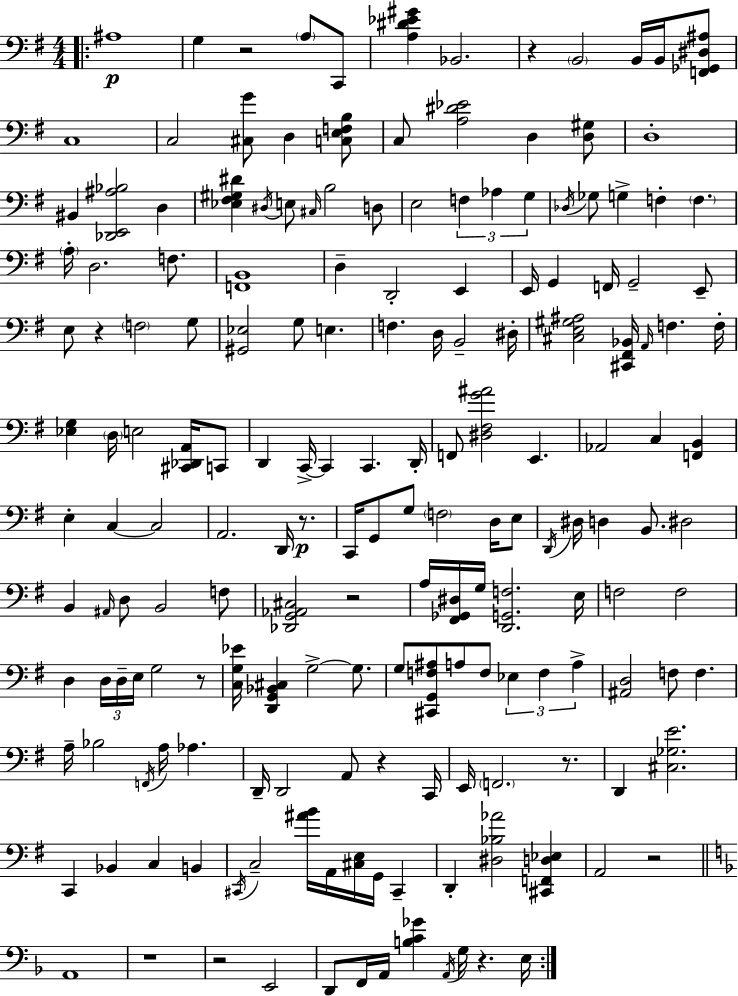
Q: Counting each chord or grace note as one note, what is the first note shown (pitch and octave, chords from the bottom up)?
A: A#3